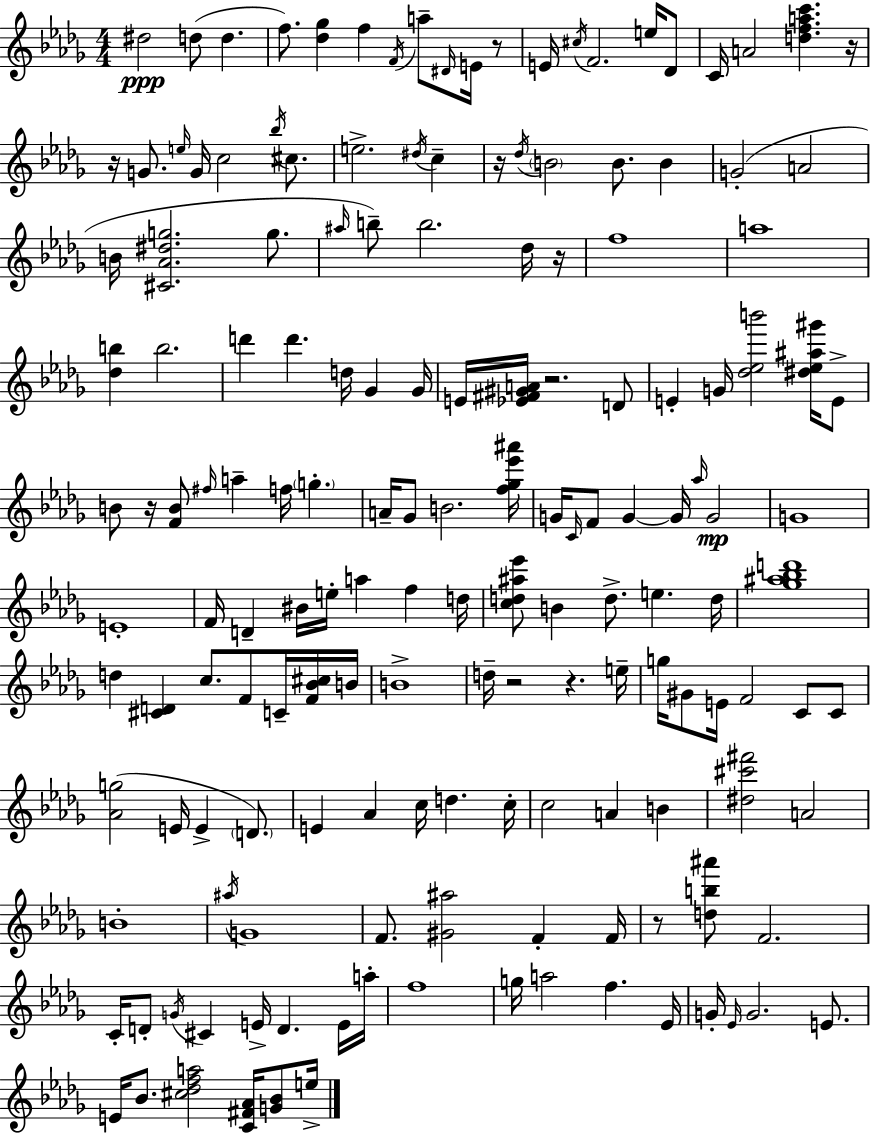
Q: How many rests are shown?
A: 10